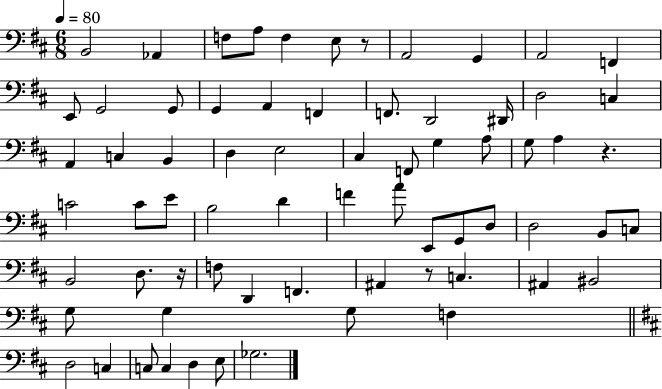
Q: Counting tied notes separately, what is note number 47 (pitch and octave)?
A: D3